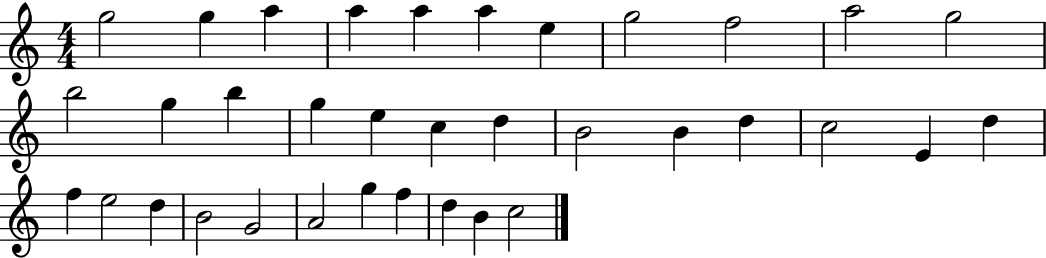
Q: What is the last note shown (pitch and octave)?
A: C5